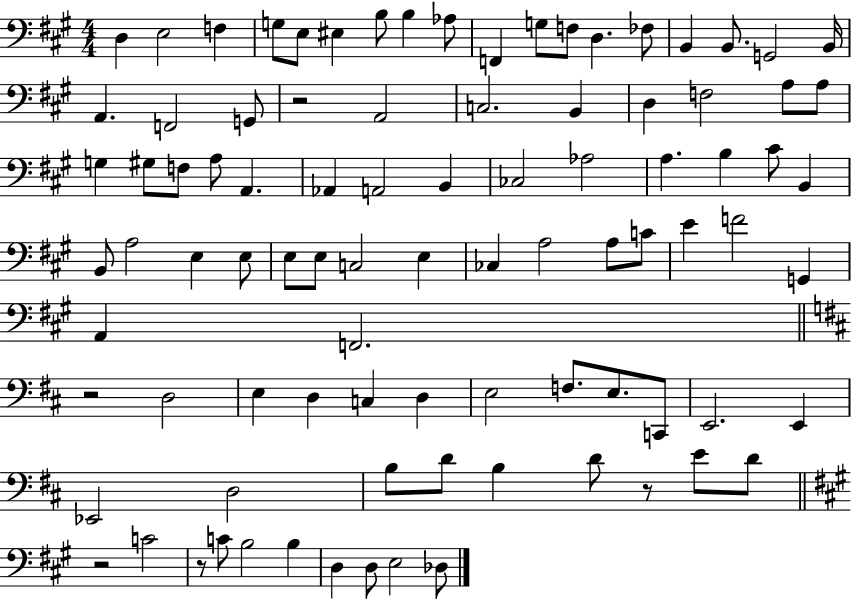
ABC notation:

X:1
T:
M:4/4
L:1/8
K:A clef=bass
D,2 E,4 =F,2 | =G, E, ^E,2 B, B,2 _A, | =F,,2 =G, =F, D,3 _F, | B,,2 B,,3/2 =G,,4 B,,/2 |
A,,3 =F,,4 =G,, | z4 A,,4 | =C,6 B,,2 | D,2 =F,4 A, A, |
=G,2 ^G, =F, A, A,,3 | _A,,2 =A,,4 B,,2 | _C,4 _A,4 | A,3 B,2 C B,,2 |
B,, A,4 E,2 E, | E, E, =C,4 E,2 | _C,2 A,4 A, =C | E2 =F4 =G,,2 |
A,,2 =F,,6 ||
K:D clef=bass
z4 D,4 | E,2 D,2 =C,2 D,2 | E,4 =F,3/2 E,3/2 =C,, | E,,6 E,,2 |
_E,,4 D,4 | B, D B,2 D z E D ||
K:A clef=bass
z4 =C4 | z =C B,4 B,2 | D,2 D, E,4 _D, |]